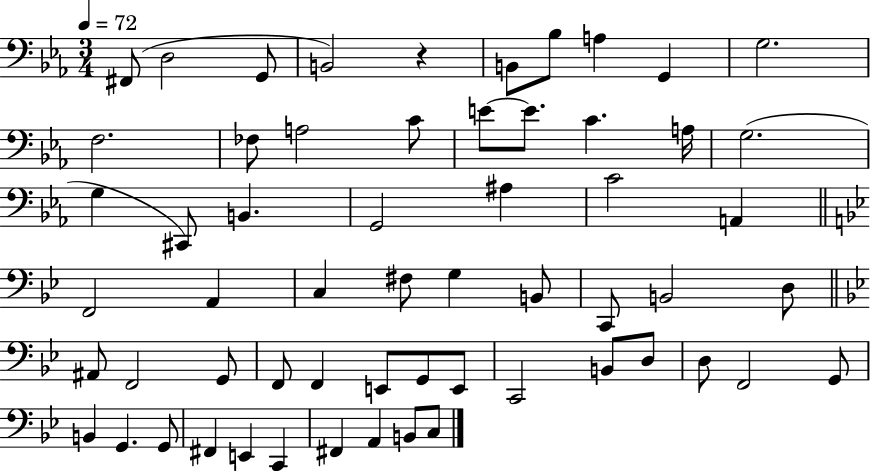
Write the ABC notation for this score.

X:1
T:
M:3/4
L:1/8
Q:1/4=72
K:Eb clef=bass
(^F,, D,4 G,, | =B,,4) z2 | =B,, _B, =A,2 G,,2 | G,6 |
F,6 | _F, =A,4 C | =E- =E3/2 C3 =A,/2 | (G,6 |
G,2 ^C,,) =B,,3 | G,,4 ^A,2 | C4 =A,,2 ||
K:Bb clef=bass
F,,4 A,,2 | C,2 ^F, G,2 =B,, | C,, =B,,4 D, ||
K:Bb clef=bass
^A,, F,,4 G,, | F,, F,,2 =E,, G,, =E,, | C,,4 =B,, D, | D, F,,4 G,, |
=B,,2 G,,3 G,, | ^F,,2 =E,,2 C,,2 | ^F,,2 A,,2 =B,, C, |]